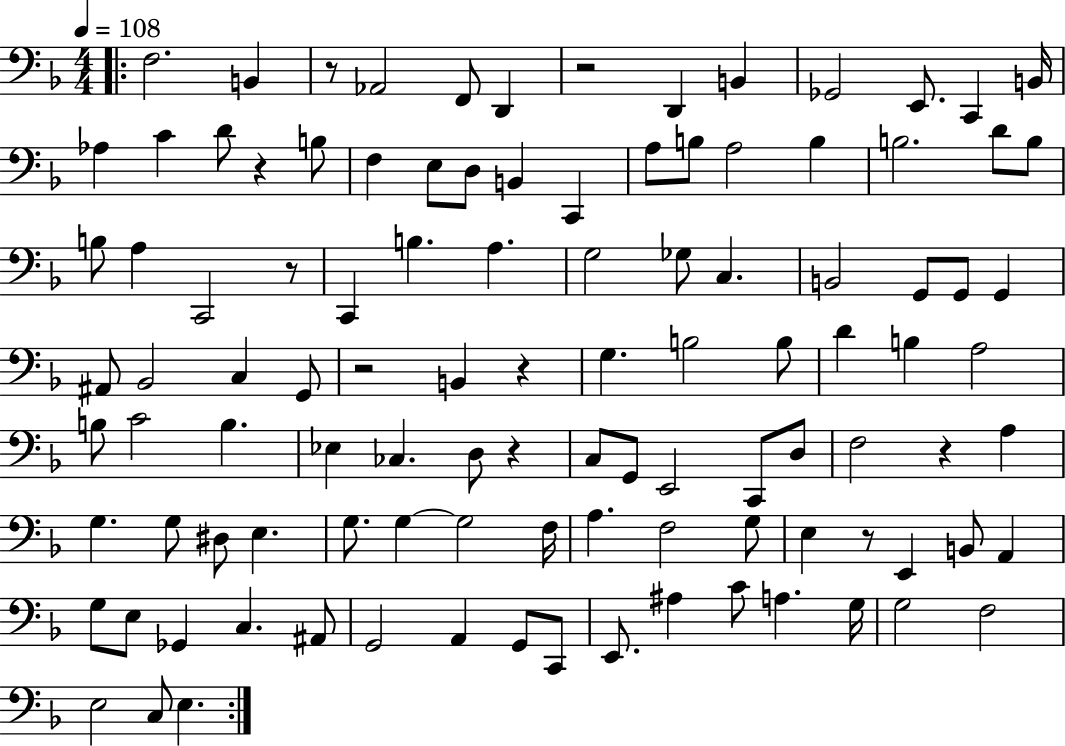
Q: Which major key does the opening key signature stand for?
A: F major